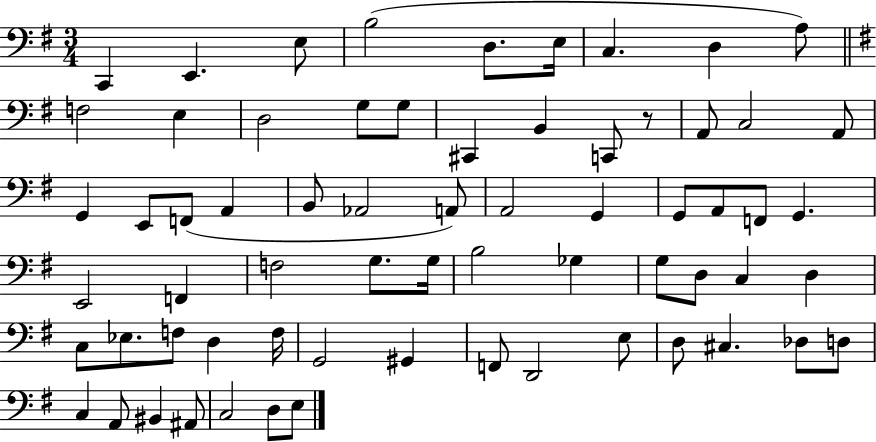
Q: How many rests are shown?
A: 1